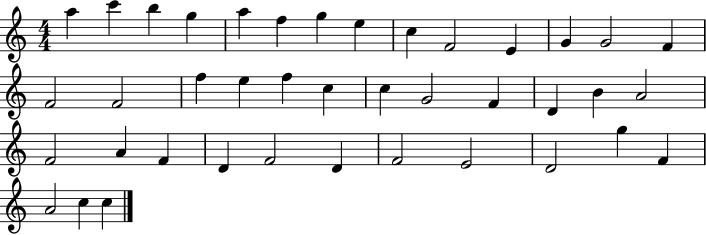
X:1
T:
M:4/4
L:1/8
K:C
a2 c'2 b2 g2 | a2 f2 g2 e2 | c2 F4 E2 | G2 G4 F2 |
F4 F4 | f2 e2 f2 c2 | c2 G4 F2 | D2 B2 A4 |
F4 A2 F2 | D2 F4 D2 | F4 E4 | D4 g2 F2 |
A4 c2 c2 |]